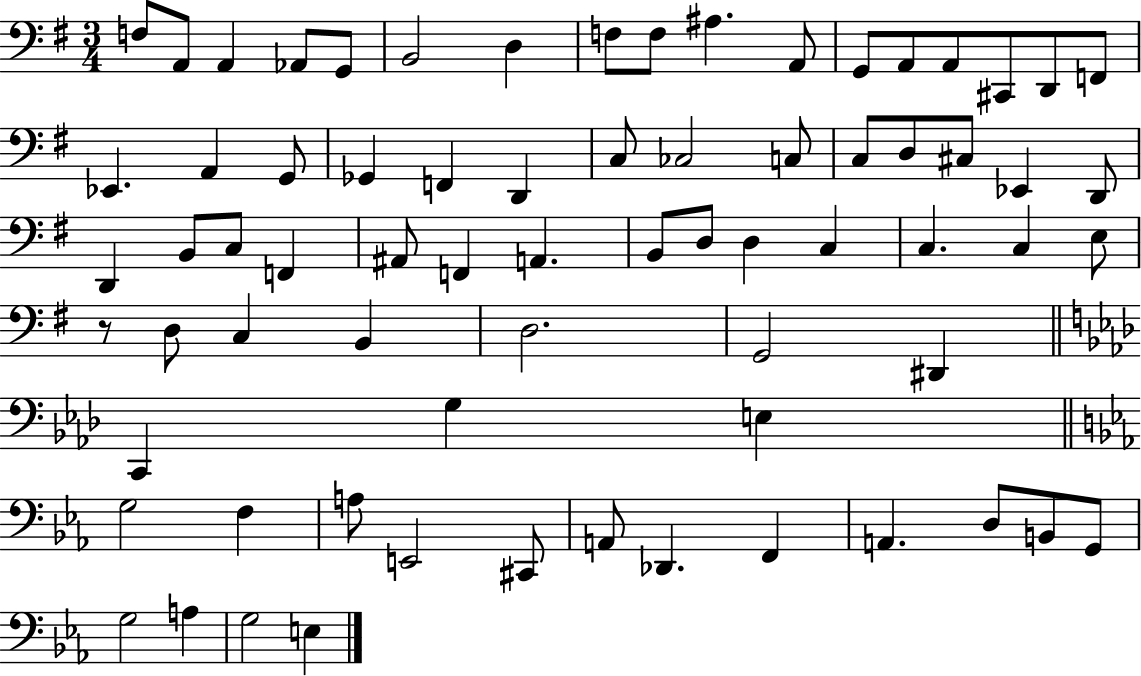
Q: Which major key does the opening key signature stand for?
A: G major